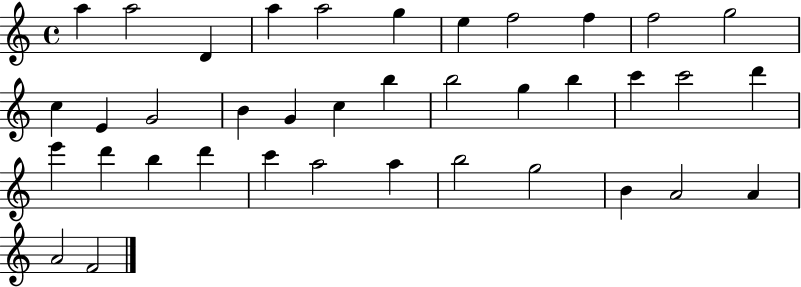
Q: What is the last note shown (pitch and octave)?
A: F4